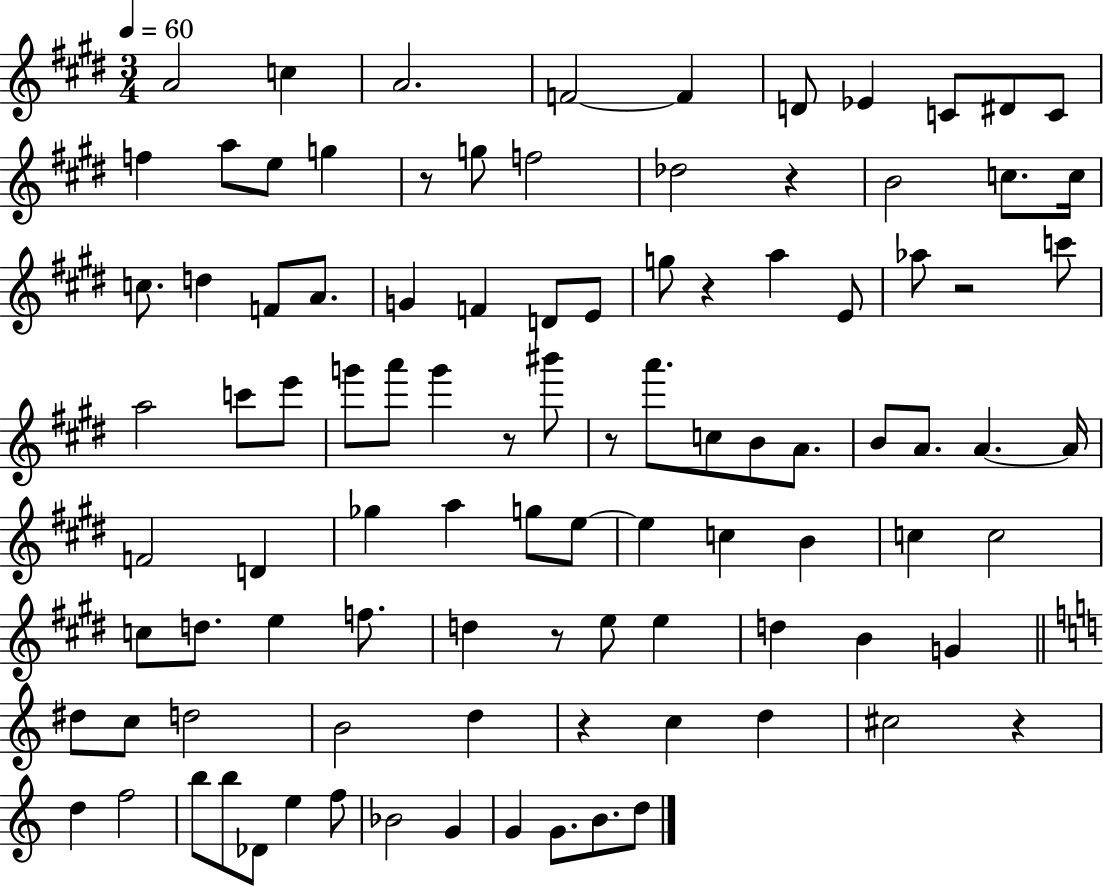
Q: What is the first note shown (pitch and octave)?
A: A4